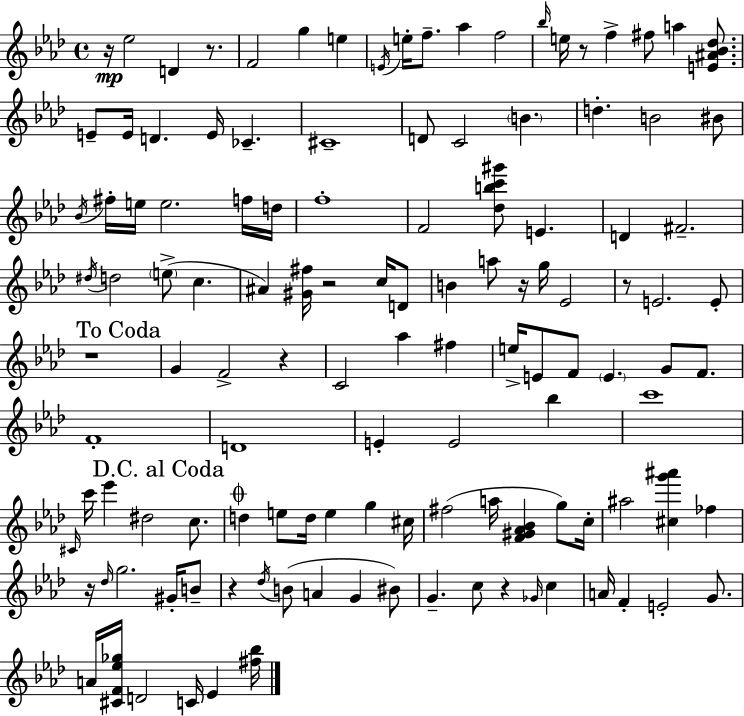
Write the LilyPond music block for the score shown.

{
  \clef treble
  \time 4/4
  \defaultTimeSignature
  \key f \minor
  r16\mp ees''2 d'4 r8. | f'2 g''4 e''4 | \acciaccatura { e'16 } e''16-. f''8.-- aes''4 f''2 | \grace { bes''16 } e''16 r8 f''4-> fis''8 a''4 <e' ais' bes' des''>8. | \break e'8-- e'16 d'4. e'16 ces'4.-- | cis'1-- | d'8 c'2 \parenthesize b'4. | d''4.-. b'2 bis'8 | \break \acciaccatura { bes'16 } fis''16-. e''16 e''2. f''16 d''16 | f''1-. | f'2 <des'' b'' c''' gis'''>8 e'4. | d'4 fis'2.-- | \break \acciaccatura { dis''16 } d''2 \parenthesize e''8->( c''4. | ais'4) <gis' fis''>16 r2 c''16 d'8 | b'4 a''8 r16 g''16 ees'2 | r8 e'2. e'8-. | \break r1 | \once \override Score.RehearsalMark.break-visibility = #begin-of-line-invisible \once \override Score.RehearsalMark.self-alignment-X = #RIGHT \mark "To Coda" g'4 f'2-> r4 | c'2 aes''4 fis''4 | e''16-> e'8 f'8 \parenthesize e'4. g'8 f'8. | \break f'1-. | d'1 | e'4-. e'2 bes''4 | c'''1 | \break \grace { cis'16 } c'''16 ees'''4 dis''2 c''8. | \once \override Score.RehearsalMark.break-visibility = #begin-of-line-invisible \once \override Score.RehearsalMark.self-alignment-X = #RIGHT \mark "D.C. al Coda" <>^\markup { \musicglyph "scripts.coda" } d''4 e''8 d''16 e''4 g''4 cis''16 | fis''2( a''16 <f' gis' aes' bes'>4 g''8) c''16-. | ais''2 <cis'' g''' ais'''>4 fes''4 | \break r16 \grace { des''16 } g''2. gis'16-. b'8-- | r4 \acciaccatura { des''16 }( b'8 a'4 g'4 bis'8) | g'4.-- c''8 r4 \grace { ges'16 } c''4 | a'16 f'4-. e'2-. g'8. | \break a'16 <cis' f' ees'' ges''>16 d'2 c'16 ees'4 <fis'' bes''>16 | \bar "|."
}